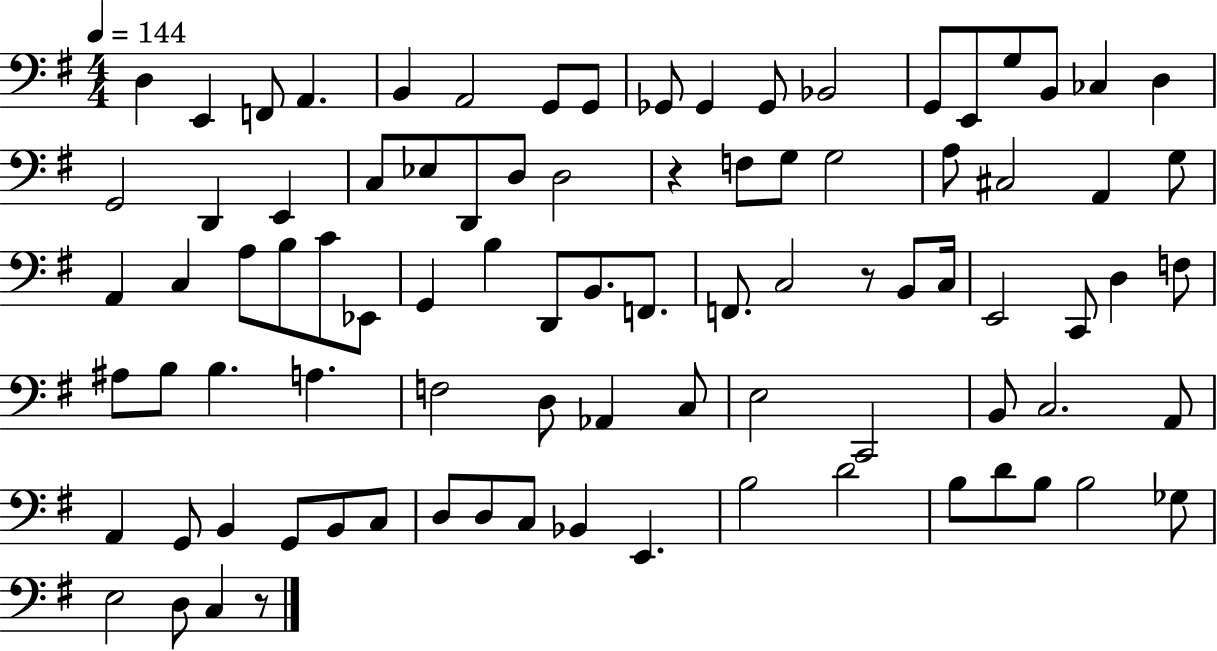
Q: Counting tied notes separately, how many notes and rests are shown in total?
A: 89